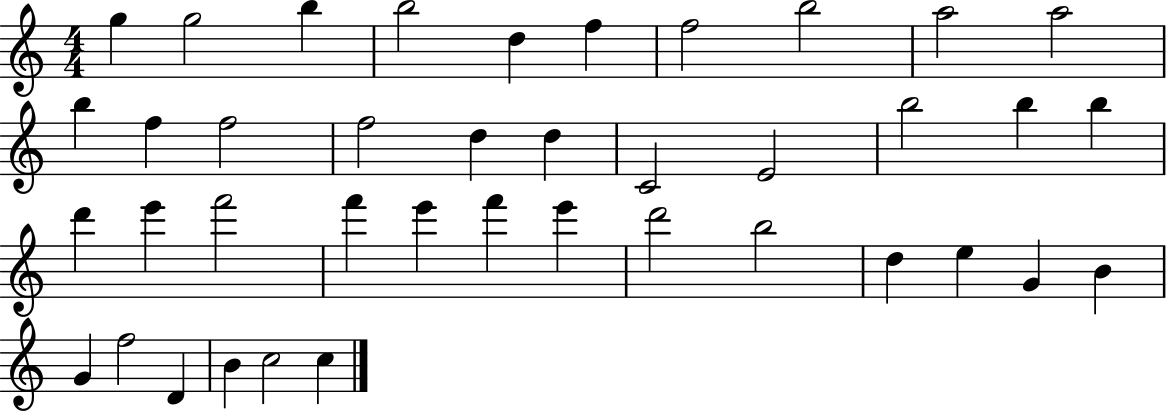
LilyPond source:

{
  \clef treble
  \numericTimeSignature
  \time 4/4
  \key c \major
  g''4 g''2 b''4 | b''2 d''4 f''4 | f''2 b''2 | a''2 a''2 | \break b''4 f''4 f''2 | f''2 d''4 d''4 | c'2 e'2 | b''2 b''4 b''4 | \break d'''4 e'''4 f'''2 | f'''4 e'''4 f'''4 e'''4 | d'''2 b''2 | d''4 e''4 g'4 b'4 | \break g'4 f''2 d'4 | b'4 c''2 c''4 | \bar "|."
}